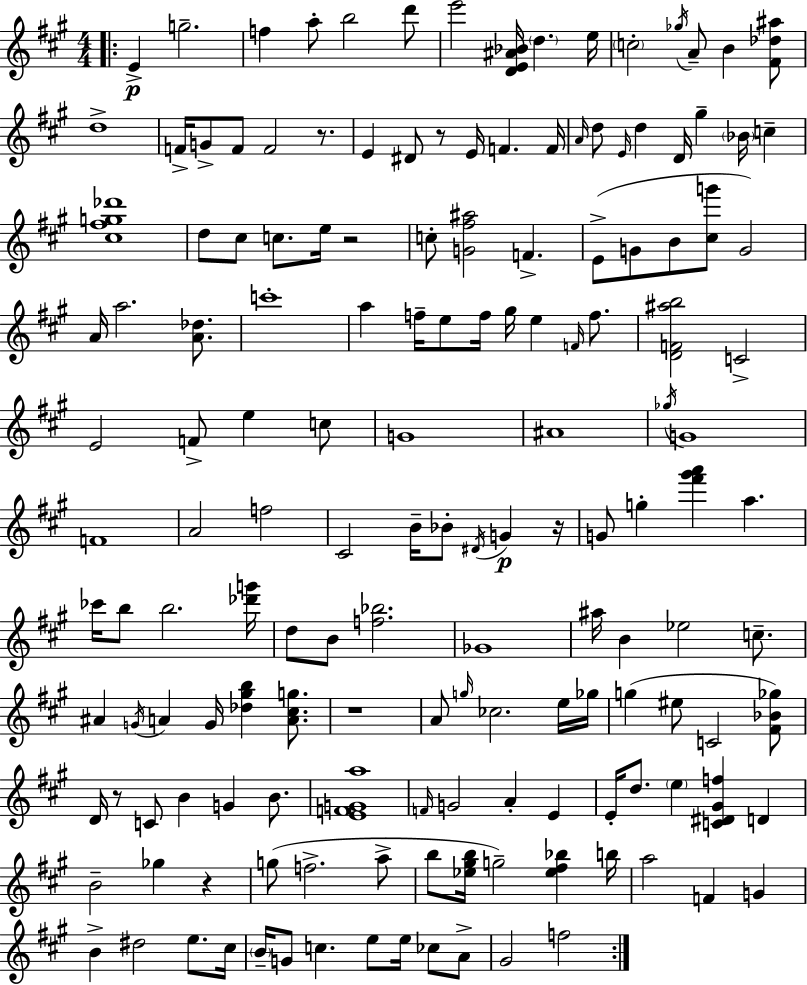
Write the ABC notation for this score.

X:1
T:
M:4/4
L:1/8
K:A
|: !p!!accent!E2 !tenuto!=g6 | =f2 .a b4 d' | e'4 [DE^A_B]/2 d3 e/2 | .=c4 {/_g/2} !tenuto!A B2 [F_d^a] |
!accent!d8 | !accent!=F/2 !accent!=G =F =F4 z3/2 | E2 ^D z E/2 =F3 =F/2 | {A/2} d {E/2} d2 D/2 !tenuto!g2 _B/2 !tenuto!=c2 |
[cf=g_d']8 | d c =c3/2 e/2 z4 | .=c [=Gf^a]4 !accent!=F3 | (!accent!E =G B [c=g'] =G4) |
A/2 a6 [A_d]3/2 | .=c'8 | a2 !tenuto!=f/2 e =f/2 g/2 e2 {=F/2} =f3/2 | [D=F^ab]4 !accent!=C4 |
E4 !accent!=F e2 =c | =G8 | ^A8 | {/_g/2} =G8 |
=F8 | A4 =f4 | C4 !tenuto!B/2 ._B {/^D/2} !p!=G2 z/2 | =G .=g2 [f'^g'a']2 a3 |
_c'/2 b b6 [_d'=g']/2 | d B [=f_b]6 | _G8 | ^a/2 B2 _e4 !tenuto!=c3/2 |
^A2 {/=G/2} =A2 =G/2 [_d^gb]2 [=Ac=g]3/2 | z8 | A {=g/2} _c6 e/2 _g/2 | (=g2 ^e =C4 [F_B_g]) |
D/2 z =C B2 =G2 B3/2 | [E=F=Ga]8 | {=F/2} =G4 .A2 E2 | .E/2 d3/2 e2 [=C^DG=f]2 =D2 |
!tenuto!B4 _g2 z2 | (=g !accent!=f6 !accent!a | b [_egb]/2 !tenuto!=g4) [_ef_b]2 =b/2 | a4 =F2 =G2 |
!accent!B2 ^d4 e3/2 c/2 | !tenuto!B/2 =G =c3 e e/2 _c !accent!A | G4 =f4 :|